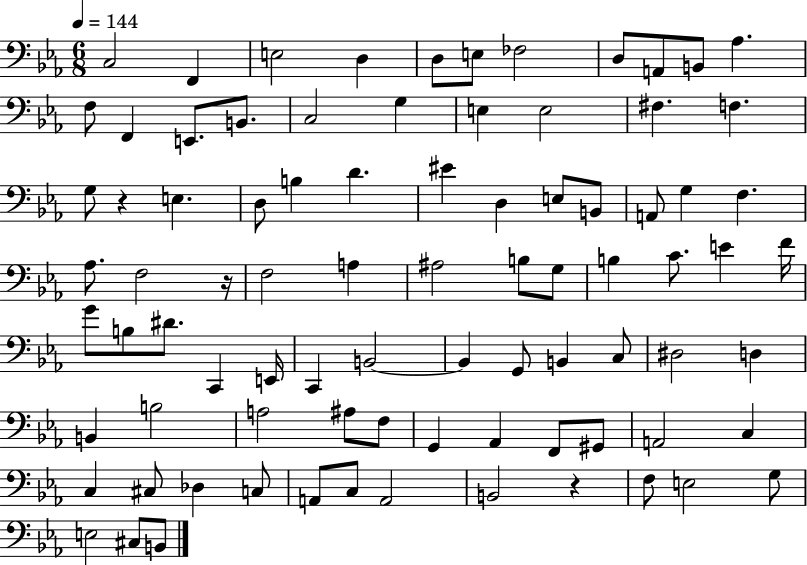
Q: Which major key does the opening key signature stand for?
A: Eb major